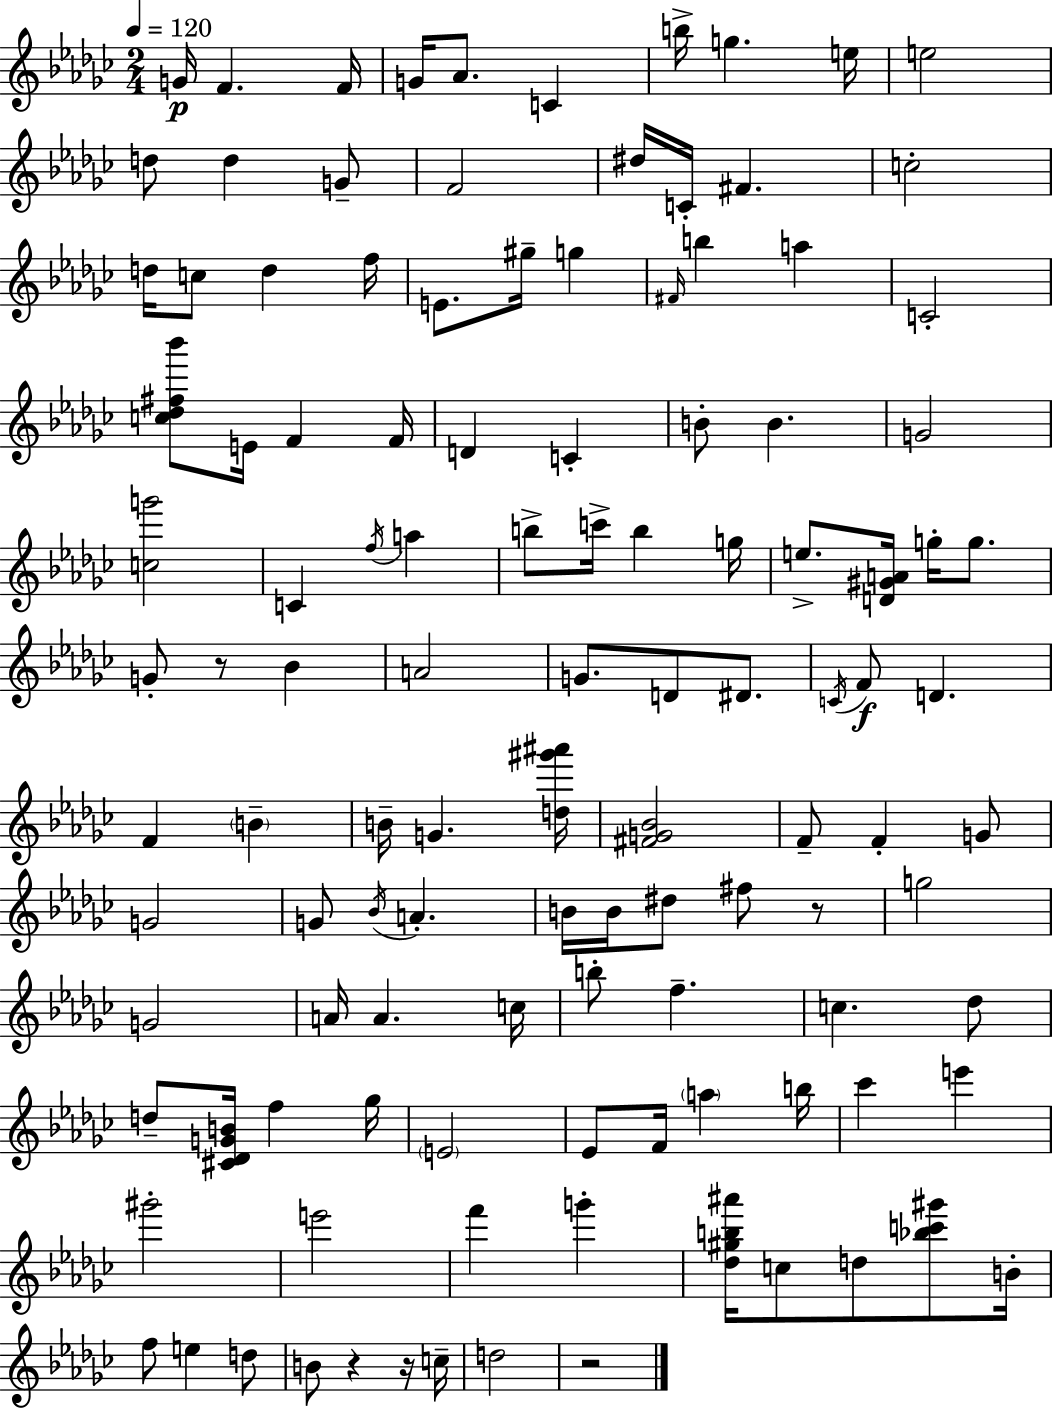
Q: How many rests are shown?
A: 5